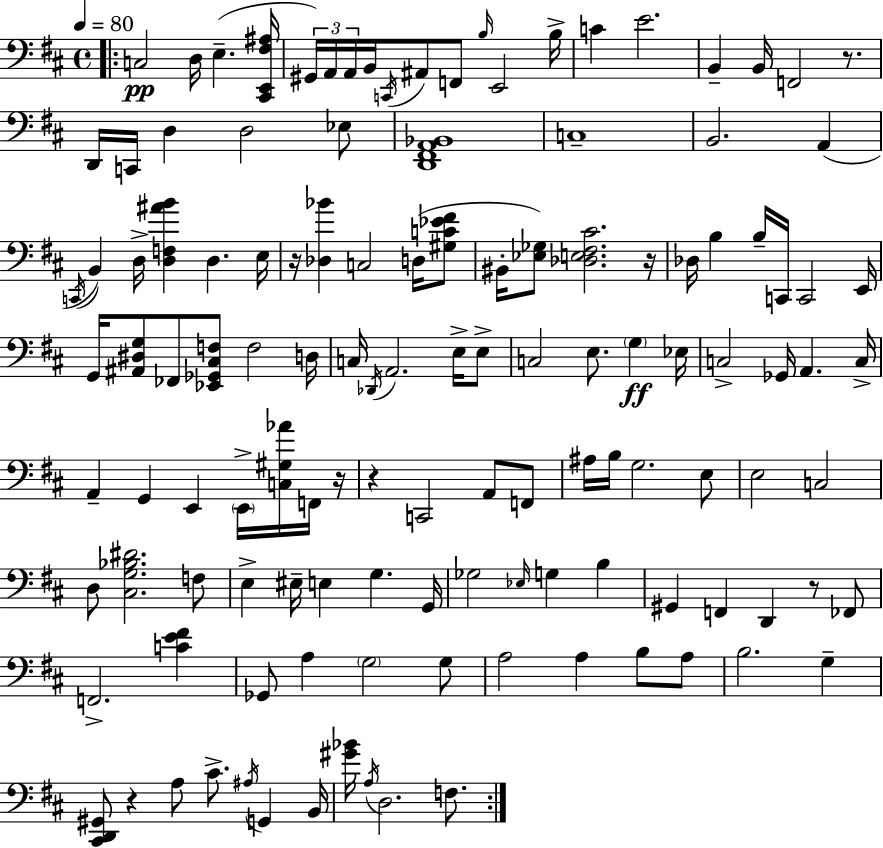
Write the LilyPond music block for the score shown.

{
  \clef bass
  \time 4/4
  \defaultTimeSignature
  \key d \major
  \tempo 4 = 80
  \repeat volta 2 { \bar ".|:" c2\pp d16 e4.--( <cis, e, fis ais>16 | \tuplet 3/2 { gis,16) a,16 a,16 } b,16 \acciaccatura { c,16 } ais,8 f,8 \grace { b16 } e,2 b16-> | c'4 e'2. | b,4-- b,16 f,2 r8. | \break d,16 c,16 d4 d2 ees8 | <d, fis, a, bes,>1 | c1-- | b,2. a,4( | \break \acciaccatura { c,16 } b,4) d16-> <d f ais' b'>4 d4. e16 | r16 <des bes'>4 c2 d16( <gis c' ees' fis'>8 | bis,16-. <ees ges>8) <des e fis cis'>2. r16 | des16 b4 b16-- c,16 c,2 e,16 | \break g,16 <ais, dis g>8 fes,8 <ees, ges, cis f>8 f2 d16 | c16 \acciaccatura { des,16 } a,2. e16-> e8-> | c2 e8. \parenthesize g4\ff ees16 | c2-> ges,16 a,4. c16-> | \break a,4-- g,4 e,4 \parenthesize e,16-> <c gis aes'>16 f,16 r16 | r4 c,2 a,8 f,8 | ais16 b16 g2. e8 | e2 c2 | \break d8 <cis g bes dis'>2. f8 | e4-> eis16-- e4 g4. g,16 | ges2 \grace { ees16 } g4 b4 | gis,4 f,4 d,4 r8 fes,8 | \break f,2.-> <c' e' fis'>4 | ges,8 a4 \parenthesize g2 g8 | a2 a4 b8 a8 | b2. g4-- | \break <cis, d, gis,>8 r4 a8 cis'8.-> \acciaccatura { ais16 } g,4 b,16 | <gis' bes'>16 \acciaccatura { a16 } d2. f8. | }
}